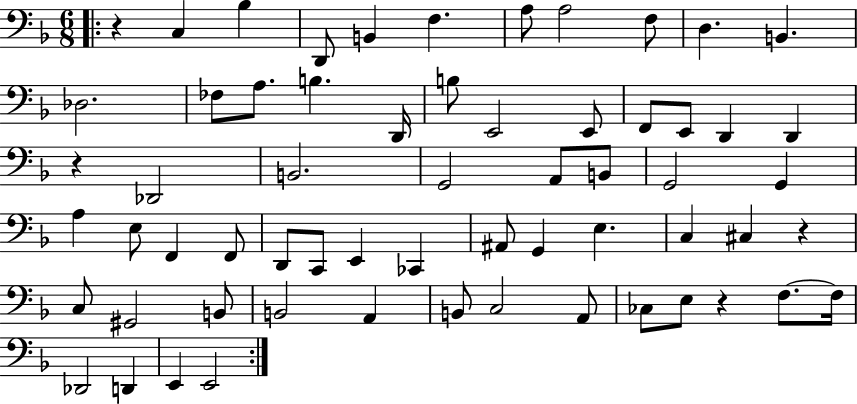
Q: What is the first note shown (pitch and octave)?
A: C3